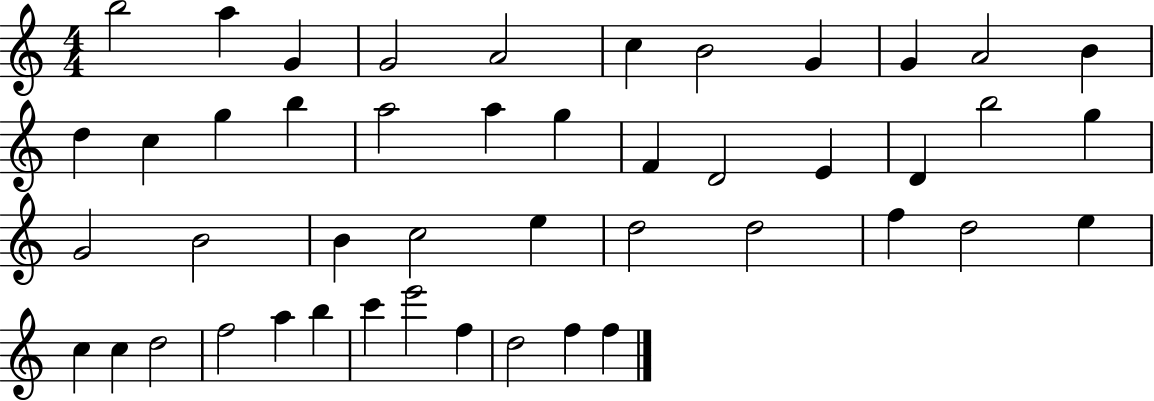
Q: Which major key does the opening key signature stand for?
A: C major